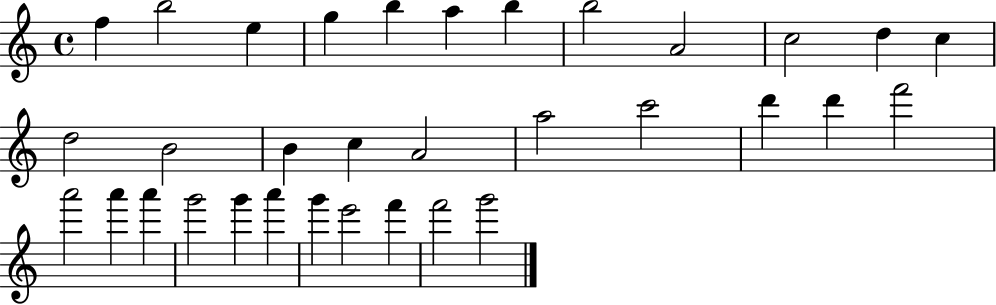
F5/q B5/h E5/q G5/q B5/q A5/q B5/q B5/h A4/h C5/h D5/q C5/q D5/h B4/h B4/q C5/q A4/h A5/h C6/h D6/q D6/q F6/h A6/h A6/q A6/q G6/h G6/q A6/q G6/q E6/h F6/q F6/h G6/h